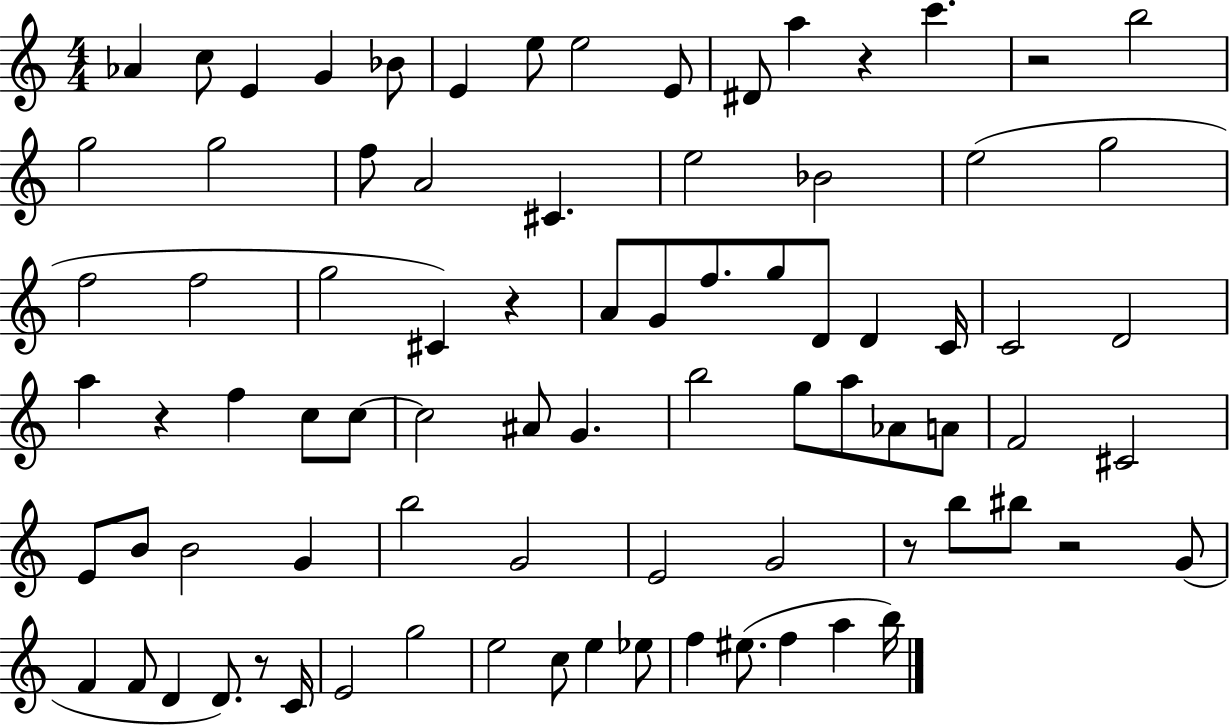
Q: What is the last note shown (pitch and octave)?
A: B5